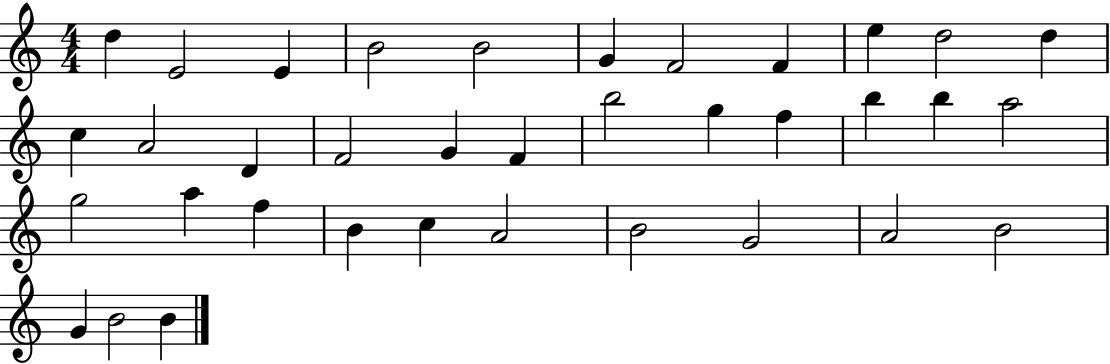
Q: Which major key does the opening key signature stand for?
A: C major